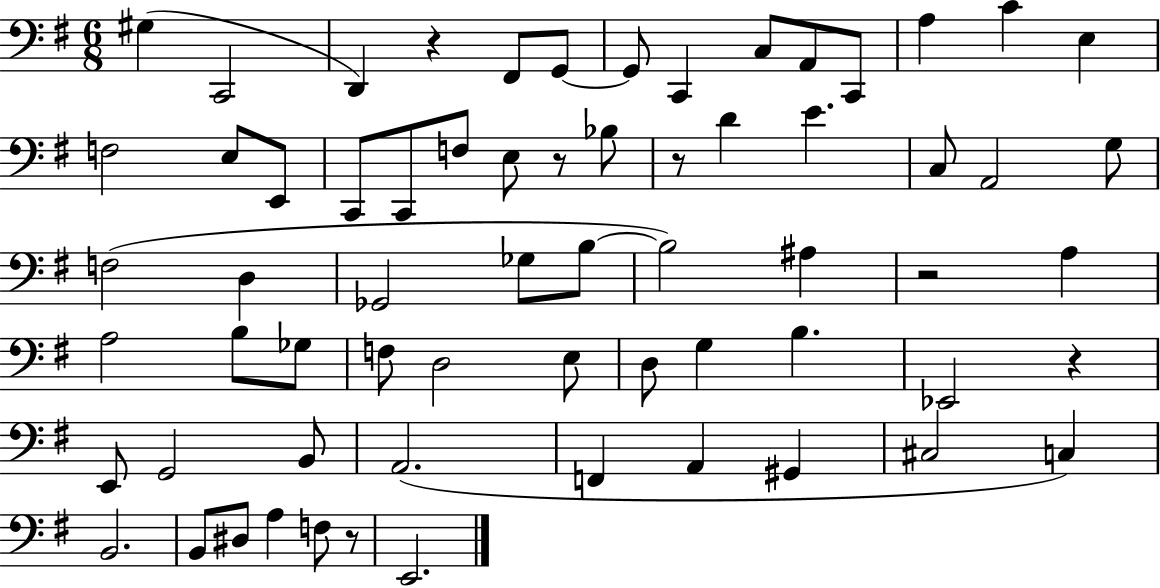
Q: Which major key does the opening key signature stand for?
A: G major